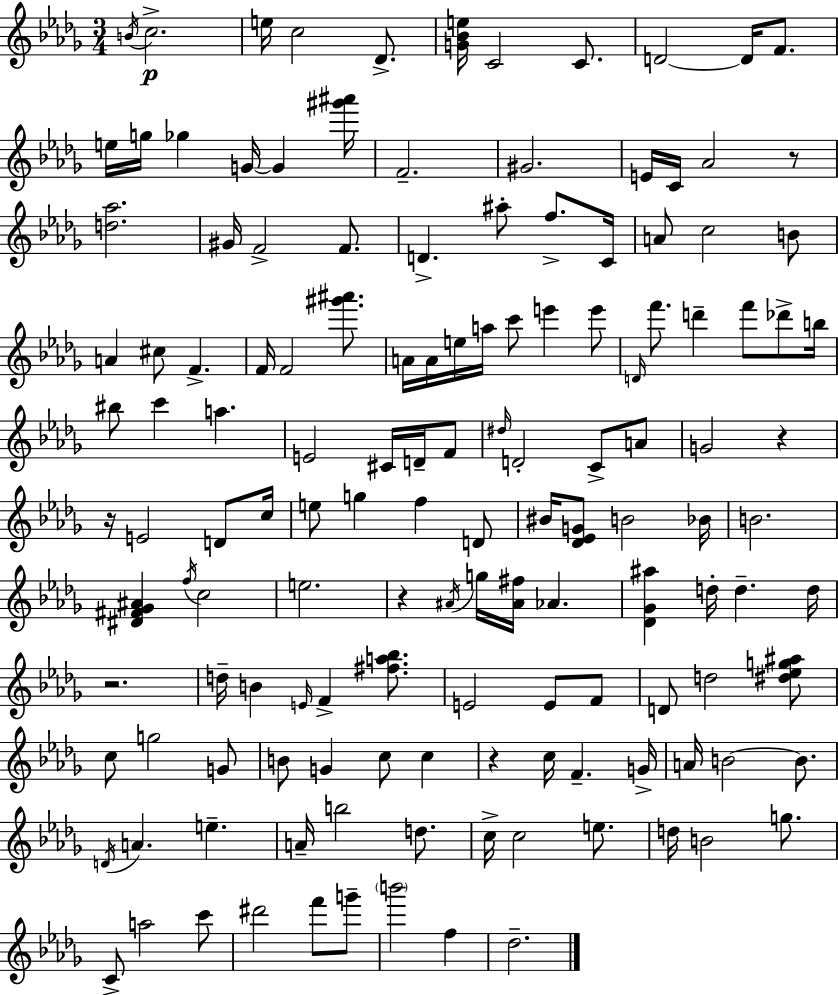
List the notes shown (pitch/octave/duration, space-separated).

{B4/s} C5/h. E5/s C5/h Db4/e. [G4,Bb4,E5]/s C4/h C4/e. D4/h D4/s F4/e. E5/s G5/s Gb5/q G4/s G4/q [G#6,A#6]/s F4/h. G#4/h. E4/s C4/s Ab4/h R/e [D5,Ab5]/h. G#4/s F4/h F4/e. D4/q. A#5/e F5/e. C4/s A4/e C5/h B4/e A4/q C#5/e F4/q. F4/s F4/h [G#6,A#6]/e. A4/s A4/s E5/s A5/s C6/e E6/q E6/e {D4/s} F6/e. D6/q F6/e Db6/e B5/s B#5/e C6/q A5/q. E4/h C#4/s D4/s F4/e {D#5/s} D4/h C4/e A4/e G4/h R/q R/s E4/h D4/e C5/s E5/e G5/q F5/q D4/e B#4/s [Db4,Eb4,G4]/e B4/h Bb4/s B4/h. [D#4,F#4,Gb4,A#4]/q {F5/s} C5/h E5/h. R/q {A#4/s} G5/s [A#4,F#5]/s Ab4/q. [Db4,Gb4,A#5]/q D5/s D5/q. D5/s R/h. D5/s B4/q {E4/s} F4/q [F#5,A5,Bb5]/e. E4/h E4/e F4/e D4/e D5/h [D#5,Eb5,G5,A#5]/e C5/e G5/h G4/e B4/e G4/q C5/e C5/q R/q C5/s F4/q. G4/s A4/s B4/h B4/e. {D4/s} A4/q. E5/q. A4/s B5/h D5/e. C5/s C5/h E5/e. D5/s B4/h G5/e. C4/e A5/h C6/e D#6/h F6/e G6/e B6/h F5/q Db5/h.